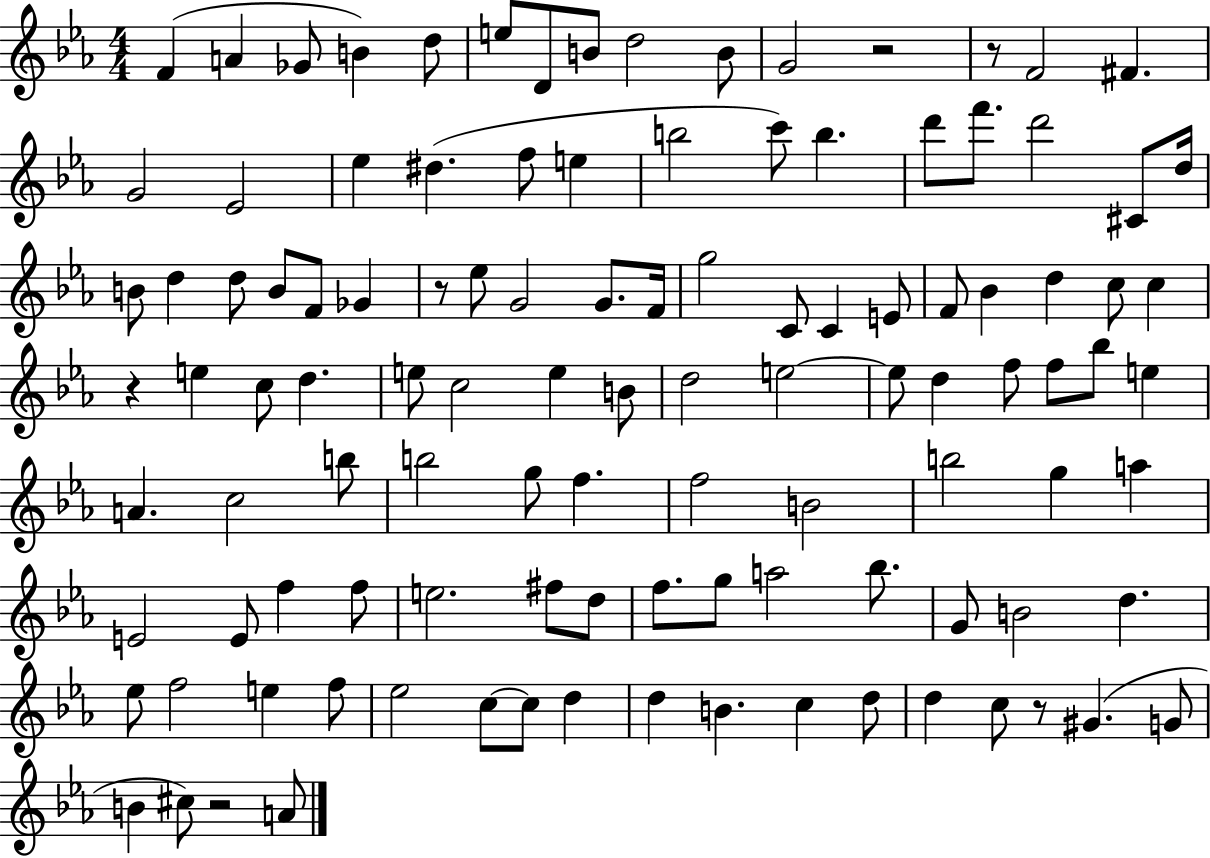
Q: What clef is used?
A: treble